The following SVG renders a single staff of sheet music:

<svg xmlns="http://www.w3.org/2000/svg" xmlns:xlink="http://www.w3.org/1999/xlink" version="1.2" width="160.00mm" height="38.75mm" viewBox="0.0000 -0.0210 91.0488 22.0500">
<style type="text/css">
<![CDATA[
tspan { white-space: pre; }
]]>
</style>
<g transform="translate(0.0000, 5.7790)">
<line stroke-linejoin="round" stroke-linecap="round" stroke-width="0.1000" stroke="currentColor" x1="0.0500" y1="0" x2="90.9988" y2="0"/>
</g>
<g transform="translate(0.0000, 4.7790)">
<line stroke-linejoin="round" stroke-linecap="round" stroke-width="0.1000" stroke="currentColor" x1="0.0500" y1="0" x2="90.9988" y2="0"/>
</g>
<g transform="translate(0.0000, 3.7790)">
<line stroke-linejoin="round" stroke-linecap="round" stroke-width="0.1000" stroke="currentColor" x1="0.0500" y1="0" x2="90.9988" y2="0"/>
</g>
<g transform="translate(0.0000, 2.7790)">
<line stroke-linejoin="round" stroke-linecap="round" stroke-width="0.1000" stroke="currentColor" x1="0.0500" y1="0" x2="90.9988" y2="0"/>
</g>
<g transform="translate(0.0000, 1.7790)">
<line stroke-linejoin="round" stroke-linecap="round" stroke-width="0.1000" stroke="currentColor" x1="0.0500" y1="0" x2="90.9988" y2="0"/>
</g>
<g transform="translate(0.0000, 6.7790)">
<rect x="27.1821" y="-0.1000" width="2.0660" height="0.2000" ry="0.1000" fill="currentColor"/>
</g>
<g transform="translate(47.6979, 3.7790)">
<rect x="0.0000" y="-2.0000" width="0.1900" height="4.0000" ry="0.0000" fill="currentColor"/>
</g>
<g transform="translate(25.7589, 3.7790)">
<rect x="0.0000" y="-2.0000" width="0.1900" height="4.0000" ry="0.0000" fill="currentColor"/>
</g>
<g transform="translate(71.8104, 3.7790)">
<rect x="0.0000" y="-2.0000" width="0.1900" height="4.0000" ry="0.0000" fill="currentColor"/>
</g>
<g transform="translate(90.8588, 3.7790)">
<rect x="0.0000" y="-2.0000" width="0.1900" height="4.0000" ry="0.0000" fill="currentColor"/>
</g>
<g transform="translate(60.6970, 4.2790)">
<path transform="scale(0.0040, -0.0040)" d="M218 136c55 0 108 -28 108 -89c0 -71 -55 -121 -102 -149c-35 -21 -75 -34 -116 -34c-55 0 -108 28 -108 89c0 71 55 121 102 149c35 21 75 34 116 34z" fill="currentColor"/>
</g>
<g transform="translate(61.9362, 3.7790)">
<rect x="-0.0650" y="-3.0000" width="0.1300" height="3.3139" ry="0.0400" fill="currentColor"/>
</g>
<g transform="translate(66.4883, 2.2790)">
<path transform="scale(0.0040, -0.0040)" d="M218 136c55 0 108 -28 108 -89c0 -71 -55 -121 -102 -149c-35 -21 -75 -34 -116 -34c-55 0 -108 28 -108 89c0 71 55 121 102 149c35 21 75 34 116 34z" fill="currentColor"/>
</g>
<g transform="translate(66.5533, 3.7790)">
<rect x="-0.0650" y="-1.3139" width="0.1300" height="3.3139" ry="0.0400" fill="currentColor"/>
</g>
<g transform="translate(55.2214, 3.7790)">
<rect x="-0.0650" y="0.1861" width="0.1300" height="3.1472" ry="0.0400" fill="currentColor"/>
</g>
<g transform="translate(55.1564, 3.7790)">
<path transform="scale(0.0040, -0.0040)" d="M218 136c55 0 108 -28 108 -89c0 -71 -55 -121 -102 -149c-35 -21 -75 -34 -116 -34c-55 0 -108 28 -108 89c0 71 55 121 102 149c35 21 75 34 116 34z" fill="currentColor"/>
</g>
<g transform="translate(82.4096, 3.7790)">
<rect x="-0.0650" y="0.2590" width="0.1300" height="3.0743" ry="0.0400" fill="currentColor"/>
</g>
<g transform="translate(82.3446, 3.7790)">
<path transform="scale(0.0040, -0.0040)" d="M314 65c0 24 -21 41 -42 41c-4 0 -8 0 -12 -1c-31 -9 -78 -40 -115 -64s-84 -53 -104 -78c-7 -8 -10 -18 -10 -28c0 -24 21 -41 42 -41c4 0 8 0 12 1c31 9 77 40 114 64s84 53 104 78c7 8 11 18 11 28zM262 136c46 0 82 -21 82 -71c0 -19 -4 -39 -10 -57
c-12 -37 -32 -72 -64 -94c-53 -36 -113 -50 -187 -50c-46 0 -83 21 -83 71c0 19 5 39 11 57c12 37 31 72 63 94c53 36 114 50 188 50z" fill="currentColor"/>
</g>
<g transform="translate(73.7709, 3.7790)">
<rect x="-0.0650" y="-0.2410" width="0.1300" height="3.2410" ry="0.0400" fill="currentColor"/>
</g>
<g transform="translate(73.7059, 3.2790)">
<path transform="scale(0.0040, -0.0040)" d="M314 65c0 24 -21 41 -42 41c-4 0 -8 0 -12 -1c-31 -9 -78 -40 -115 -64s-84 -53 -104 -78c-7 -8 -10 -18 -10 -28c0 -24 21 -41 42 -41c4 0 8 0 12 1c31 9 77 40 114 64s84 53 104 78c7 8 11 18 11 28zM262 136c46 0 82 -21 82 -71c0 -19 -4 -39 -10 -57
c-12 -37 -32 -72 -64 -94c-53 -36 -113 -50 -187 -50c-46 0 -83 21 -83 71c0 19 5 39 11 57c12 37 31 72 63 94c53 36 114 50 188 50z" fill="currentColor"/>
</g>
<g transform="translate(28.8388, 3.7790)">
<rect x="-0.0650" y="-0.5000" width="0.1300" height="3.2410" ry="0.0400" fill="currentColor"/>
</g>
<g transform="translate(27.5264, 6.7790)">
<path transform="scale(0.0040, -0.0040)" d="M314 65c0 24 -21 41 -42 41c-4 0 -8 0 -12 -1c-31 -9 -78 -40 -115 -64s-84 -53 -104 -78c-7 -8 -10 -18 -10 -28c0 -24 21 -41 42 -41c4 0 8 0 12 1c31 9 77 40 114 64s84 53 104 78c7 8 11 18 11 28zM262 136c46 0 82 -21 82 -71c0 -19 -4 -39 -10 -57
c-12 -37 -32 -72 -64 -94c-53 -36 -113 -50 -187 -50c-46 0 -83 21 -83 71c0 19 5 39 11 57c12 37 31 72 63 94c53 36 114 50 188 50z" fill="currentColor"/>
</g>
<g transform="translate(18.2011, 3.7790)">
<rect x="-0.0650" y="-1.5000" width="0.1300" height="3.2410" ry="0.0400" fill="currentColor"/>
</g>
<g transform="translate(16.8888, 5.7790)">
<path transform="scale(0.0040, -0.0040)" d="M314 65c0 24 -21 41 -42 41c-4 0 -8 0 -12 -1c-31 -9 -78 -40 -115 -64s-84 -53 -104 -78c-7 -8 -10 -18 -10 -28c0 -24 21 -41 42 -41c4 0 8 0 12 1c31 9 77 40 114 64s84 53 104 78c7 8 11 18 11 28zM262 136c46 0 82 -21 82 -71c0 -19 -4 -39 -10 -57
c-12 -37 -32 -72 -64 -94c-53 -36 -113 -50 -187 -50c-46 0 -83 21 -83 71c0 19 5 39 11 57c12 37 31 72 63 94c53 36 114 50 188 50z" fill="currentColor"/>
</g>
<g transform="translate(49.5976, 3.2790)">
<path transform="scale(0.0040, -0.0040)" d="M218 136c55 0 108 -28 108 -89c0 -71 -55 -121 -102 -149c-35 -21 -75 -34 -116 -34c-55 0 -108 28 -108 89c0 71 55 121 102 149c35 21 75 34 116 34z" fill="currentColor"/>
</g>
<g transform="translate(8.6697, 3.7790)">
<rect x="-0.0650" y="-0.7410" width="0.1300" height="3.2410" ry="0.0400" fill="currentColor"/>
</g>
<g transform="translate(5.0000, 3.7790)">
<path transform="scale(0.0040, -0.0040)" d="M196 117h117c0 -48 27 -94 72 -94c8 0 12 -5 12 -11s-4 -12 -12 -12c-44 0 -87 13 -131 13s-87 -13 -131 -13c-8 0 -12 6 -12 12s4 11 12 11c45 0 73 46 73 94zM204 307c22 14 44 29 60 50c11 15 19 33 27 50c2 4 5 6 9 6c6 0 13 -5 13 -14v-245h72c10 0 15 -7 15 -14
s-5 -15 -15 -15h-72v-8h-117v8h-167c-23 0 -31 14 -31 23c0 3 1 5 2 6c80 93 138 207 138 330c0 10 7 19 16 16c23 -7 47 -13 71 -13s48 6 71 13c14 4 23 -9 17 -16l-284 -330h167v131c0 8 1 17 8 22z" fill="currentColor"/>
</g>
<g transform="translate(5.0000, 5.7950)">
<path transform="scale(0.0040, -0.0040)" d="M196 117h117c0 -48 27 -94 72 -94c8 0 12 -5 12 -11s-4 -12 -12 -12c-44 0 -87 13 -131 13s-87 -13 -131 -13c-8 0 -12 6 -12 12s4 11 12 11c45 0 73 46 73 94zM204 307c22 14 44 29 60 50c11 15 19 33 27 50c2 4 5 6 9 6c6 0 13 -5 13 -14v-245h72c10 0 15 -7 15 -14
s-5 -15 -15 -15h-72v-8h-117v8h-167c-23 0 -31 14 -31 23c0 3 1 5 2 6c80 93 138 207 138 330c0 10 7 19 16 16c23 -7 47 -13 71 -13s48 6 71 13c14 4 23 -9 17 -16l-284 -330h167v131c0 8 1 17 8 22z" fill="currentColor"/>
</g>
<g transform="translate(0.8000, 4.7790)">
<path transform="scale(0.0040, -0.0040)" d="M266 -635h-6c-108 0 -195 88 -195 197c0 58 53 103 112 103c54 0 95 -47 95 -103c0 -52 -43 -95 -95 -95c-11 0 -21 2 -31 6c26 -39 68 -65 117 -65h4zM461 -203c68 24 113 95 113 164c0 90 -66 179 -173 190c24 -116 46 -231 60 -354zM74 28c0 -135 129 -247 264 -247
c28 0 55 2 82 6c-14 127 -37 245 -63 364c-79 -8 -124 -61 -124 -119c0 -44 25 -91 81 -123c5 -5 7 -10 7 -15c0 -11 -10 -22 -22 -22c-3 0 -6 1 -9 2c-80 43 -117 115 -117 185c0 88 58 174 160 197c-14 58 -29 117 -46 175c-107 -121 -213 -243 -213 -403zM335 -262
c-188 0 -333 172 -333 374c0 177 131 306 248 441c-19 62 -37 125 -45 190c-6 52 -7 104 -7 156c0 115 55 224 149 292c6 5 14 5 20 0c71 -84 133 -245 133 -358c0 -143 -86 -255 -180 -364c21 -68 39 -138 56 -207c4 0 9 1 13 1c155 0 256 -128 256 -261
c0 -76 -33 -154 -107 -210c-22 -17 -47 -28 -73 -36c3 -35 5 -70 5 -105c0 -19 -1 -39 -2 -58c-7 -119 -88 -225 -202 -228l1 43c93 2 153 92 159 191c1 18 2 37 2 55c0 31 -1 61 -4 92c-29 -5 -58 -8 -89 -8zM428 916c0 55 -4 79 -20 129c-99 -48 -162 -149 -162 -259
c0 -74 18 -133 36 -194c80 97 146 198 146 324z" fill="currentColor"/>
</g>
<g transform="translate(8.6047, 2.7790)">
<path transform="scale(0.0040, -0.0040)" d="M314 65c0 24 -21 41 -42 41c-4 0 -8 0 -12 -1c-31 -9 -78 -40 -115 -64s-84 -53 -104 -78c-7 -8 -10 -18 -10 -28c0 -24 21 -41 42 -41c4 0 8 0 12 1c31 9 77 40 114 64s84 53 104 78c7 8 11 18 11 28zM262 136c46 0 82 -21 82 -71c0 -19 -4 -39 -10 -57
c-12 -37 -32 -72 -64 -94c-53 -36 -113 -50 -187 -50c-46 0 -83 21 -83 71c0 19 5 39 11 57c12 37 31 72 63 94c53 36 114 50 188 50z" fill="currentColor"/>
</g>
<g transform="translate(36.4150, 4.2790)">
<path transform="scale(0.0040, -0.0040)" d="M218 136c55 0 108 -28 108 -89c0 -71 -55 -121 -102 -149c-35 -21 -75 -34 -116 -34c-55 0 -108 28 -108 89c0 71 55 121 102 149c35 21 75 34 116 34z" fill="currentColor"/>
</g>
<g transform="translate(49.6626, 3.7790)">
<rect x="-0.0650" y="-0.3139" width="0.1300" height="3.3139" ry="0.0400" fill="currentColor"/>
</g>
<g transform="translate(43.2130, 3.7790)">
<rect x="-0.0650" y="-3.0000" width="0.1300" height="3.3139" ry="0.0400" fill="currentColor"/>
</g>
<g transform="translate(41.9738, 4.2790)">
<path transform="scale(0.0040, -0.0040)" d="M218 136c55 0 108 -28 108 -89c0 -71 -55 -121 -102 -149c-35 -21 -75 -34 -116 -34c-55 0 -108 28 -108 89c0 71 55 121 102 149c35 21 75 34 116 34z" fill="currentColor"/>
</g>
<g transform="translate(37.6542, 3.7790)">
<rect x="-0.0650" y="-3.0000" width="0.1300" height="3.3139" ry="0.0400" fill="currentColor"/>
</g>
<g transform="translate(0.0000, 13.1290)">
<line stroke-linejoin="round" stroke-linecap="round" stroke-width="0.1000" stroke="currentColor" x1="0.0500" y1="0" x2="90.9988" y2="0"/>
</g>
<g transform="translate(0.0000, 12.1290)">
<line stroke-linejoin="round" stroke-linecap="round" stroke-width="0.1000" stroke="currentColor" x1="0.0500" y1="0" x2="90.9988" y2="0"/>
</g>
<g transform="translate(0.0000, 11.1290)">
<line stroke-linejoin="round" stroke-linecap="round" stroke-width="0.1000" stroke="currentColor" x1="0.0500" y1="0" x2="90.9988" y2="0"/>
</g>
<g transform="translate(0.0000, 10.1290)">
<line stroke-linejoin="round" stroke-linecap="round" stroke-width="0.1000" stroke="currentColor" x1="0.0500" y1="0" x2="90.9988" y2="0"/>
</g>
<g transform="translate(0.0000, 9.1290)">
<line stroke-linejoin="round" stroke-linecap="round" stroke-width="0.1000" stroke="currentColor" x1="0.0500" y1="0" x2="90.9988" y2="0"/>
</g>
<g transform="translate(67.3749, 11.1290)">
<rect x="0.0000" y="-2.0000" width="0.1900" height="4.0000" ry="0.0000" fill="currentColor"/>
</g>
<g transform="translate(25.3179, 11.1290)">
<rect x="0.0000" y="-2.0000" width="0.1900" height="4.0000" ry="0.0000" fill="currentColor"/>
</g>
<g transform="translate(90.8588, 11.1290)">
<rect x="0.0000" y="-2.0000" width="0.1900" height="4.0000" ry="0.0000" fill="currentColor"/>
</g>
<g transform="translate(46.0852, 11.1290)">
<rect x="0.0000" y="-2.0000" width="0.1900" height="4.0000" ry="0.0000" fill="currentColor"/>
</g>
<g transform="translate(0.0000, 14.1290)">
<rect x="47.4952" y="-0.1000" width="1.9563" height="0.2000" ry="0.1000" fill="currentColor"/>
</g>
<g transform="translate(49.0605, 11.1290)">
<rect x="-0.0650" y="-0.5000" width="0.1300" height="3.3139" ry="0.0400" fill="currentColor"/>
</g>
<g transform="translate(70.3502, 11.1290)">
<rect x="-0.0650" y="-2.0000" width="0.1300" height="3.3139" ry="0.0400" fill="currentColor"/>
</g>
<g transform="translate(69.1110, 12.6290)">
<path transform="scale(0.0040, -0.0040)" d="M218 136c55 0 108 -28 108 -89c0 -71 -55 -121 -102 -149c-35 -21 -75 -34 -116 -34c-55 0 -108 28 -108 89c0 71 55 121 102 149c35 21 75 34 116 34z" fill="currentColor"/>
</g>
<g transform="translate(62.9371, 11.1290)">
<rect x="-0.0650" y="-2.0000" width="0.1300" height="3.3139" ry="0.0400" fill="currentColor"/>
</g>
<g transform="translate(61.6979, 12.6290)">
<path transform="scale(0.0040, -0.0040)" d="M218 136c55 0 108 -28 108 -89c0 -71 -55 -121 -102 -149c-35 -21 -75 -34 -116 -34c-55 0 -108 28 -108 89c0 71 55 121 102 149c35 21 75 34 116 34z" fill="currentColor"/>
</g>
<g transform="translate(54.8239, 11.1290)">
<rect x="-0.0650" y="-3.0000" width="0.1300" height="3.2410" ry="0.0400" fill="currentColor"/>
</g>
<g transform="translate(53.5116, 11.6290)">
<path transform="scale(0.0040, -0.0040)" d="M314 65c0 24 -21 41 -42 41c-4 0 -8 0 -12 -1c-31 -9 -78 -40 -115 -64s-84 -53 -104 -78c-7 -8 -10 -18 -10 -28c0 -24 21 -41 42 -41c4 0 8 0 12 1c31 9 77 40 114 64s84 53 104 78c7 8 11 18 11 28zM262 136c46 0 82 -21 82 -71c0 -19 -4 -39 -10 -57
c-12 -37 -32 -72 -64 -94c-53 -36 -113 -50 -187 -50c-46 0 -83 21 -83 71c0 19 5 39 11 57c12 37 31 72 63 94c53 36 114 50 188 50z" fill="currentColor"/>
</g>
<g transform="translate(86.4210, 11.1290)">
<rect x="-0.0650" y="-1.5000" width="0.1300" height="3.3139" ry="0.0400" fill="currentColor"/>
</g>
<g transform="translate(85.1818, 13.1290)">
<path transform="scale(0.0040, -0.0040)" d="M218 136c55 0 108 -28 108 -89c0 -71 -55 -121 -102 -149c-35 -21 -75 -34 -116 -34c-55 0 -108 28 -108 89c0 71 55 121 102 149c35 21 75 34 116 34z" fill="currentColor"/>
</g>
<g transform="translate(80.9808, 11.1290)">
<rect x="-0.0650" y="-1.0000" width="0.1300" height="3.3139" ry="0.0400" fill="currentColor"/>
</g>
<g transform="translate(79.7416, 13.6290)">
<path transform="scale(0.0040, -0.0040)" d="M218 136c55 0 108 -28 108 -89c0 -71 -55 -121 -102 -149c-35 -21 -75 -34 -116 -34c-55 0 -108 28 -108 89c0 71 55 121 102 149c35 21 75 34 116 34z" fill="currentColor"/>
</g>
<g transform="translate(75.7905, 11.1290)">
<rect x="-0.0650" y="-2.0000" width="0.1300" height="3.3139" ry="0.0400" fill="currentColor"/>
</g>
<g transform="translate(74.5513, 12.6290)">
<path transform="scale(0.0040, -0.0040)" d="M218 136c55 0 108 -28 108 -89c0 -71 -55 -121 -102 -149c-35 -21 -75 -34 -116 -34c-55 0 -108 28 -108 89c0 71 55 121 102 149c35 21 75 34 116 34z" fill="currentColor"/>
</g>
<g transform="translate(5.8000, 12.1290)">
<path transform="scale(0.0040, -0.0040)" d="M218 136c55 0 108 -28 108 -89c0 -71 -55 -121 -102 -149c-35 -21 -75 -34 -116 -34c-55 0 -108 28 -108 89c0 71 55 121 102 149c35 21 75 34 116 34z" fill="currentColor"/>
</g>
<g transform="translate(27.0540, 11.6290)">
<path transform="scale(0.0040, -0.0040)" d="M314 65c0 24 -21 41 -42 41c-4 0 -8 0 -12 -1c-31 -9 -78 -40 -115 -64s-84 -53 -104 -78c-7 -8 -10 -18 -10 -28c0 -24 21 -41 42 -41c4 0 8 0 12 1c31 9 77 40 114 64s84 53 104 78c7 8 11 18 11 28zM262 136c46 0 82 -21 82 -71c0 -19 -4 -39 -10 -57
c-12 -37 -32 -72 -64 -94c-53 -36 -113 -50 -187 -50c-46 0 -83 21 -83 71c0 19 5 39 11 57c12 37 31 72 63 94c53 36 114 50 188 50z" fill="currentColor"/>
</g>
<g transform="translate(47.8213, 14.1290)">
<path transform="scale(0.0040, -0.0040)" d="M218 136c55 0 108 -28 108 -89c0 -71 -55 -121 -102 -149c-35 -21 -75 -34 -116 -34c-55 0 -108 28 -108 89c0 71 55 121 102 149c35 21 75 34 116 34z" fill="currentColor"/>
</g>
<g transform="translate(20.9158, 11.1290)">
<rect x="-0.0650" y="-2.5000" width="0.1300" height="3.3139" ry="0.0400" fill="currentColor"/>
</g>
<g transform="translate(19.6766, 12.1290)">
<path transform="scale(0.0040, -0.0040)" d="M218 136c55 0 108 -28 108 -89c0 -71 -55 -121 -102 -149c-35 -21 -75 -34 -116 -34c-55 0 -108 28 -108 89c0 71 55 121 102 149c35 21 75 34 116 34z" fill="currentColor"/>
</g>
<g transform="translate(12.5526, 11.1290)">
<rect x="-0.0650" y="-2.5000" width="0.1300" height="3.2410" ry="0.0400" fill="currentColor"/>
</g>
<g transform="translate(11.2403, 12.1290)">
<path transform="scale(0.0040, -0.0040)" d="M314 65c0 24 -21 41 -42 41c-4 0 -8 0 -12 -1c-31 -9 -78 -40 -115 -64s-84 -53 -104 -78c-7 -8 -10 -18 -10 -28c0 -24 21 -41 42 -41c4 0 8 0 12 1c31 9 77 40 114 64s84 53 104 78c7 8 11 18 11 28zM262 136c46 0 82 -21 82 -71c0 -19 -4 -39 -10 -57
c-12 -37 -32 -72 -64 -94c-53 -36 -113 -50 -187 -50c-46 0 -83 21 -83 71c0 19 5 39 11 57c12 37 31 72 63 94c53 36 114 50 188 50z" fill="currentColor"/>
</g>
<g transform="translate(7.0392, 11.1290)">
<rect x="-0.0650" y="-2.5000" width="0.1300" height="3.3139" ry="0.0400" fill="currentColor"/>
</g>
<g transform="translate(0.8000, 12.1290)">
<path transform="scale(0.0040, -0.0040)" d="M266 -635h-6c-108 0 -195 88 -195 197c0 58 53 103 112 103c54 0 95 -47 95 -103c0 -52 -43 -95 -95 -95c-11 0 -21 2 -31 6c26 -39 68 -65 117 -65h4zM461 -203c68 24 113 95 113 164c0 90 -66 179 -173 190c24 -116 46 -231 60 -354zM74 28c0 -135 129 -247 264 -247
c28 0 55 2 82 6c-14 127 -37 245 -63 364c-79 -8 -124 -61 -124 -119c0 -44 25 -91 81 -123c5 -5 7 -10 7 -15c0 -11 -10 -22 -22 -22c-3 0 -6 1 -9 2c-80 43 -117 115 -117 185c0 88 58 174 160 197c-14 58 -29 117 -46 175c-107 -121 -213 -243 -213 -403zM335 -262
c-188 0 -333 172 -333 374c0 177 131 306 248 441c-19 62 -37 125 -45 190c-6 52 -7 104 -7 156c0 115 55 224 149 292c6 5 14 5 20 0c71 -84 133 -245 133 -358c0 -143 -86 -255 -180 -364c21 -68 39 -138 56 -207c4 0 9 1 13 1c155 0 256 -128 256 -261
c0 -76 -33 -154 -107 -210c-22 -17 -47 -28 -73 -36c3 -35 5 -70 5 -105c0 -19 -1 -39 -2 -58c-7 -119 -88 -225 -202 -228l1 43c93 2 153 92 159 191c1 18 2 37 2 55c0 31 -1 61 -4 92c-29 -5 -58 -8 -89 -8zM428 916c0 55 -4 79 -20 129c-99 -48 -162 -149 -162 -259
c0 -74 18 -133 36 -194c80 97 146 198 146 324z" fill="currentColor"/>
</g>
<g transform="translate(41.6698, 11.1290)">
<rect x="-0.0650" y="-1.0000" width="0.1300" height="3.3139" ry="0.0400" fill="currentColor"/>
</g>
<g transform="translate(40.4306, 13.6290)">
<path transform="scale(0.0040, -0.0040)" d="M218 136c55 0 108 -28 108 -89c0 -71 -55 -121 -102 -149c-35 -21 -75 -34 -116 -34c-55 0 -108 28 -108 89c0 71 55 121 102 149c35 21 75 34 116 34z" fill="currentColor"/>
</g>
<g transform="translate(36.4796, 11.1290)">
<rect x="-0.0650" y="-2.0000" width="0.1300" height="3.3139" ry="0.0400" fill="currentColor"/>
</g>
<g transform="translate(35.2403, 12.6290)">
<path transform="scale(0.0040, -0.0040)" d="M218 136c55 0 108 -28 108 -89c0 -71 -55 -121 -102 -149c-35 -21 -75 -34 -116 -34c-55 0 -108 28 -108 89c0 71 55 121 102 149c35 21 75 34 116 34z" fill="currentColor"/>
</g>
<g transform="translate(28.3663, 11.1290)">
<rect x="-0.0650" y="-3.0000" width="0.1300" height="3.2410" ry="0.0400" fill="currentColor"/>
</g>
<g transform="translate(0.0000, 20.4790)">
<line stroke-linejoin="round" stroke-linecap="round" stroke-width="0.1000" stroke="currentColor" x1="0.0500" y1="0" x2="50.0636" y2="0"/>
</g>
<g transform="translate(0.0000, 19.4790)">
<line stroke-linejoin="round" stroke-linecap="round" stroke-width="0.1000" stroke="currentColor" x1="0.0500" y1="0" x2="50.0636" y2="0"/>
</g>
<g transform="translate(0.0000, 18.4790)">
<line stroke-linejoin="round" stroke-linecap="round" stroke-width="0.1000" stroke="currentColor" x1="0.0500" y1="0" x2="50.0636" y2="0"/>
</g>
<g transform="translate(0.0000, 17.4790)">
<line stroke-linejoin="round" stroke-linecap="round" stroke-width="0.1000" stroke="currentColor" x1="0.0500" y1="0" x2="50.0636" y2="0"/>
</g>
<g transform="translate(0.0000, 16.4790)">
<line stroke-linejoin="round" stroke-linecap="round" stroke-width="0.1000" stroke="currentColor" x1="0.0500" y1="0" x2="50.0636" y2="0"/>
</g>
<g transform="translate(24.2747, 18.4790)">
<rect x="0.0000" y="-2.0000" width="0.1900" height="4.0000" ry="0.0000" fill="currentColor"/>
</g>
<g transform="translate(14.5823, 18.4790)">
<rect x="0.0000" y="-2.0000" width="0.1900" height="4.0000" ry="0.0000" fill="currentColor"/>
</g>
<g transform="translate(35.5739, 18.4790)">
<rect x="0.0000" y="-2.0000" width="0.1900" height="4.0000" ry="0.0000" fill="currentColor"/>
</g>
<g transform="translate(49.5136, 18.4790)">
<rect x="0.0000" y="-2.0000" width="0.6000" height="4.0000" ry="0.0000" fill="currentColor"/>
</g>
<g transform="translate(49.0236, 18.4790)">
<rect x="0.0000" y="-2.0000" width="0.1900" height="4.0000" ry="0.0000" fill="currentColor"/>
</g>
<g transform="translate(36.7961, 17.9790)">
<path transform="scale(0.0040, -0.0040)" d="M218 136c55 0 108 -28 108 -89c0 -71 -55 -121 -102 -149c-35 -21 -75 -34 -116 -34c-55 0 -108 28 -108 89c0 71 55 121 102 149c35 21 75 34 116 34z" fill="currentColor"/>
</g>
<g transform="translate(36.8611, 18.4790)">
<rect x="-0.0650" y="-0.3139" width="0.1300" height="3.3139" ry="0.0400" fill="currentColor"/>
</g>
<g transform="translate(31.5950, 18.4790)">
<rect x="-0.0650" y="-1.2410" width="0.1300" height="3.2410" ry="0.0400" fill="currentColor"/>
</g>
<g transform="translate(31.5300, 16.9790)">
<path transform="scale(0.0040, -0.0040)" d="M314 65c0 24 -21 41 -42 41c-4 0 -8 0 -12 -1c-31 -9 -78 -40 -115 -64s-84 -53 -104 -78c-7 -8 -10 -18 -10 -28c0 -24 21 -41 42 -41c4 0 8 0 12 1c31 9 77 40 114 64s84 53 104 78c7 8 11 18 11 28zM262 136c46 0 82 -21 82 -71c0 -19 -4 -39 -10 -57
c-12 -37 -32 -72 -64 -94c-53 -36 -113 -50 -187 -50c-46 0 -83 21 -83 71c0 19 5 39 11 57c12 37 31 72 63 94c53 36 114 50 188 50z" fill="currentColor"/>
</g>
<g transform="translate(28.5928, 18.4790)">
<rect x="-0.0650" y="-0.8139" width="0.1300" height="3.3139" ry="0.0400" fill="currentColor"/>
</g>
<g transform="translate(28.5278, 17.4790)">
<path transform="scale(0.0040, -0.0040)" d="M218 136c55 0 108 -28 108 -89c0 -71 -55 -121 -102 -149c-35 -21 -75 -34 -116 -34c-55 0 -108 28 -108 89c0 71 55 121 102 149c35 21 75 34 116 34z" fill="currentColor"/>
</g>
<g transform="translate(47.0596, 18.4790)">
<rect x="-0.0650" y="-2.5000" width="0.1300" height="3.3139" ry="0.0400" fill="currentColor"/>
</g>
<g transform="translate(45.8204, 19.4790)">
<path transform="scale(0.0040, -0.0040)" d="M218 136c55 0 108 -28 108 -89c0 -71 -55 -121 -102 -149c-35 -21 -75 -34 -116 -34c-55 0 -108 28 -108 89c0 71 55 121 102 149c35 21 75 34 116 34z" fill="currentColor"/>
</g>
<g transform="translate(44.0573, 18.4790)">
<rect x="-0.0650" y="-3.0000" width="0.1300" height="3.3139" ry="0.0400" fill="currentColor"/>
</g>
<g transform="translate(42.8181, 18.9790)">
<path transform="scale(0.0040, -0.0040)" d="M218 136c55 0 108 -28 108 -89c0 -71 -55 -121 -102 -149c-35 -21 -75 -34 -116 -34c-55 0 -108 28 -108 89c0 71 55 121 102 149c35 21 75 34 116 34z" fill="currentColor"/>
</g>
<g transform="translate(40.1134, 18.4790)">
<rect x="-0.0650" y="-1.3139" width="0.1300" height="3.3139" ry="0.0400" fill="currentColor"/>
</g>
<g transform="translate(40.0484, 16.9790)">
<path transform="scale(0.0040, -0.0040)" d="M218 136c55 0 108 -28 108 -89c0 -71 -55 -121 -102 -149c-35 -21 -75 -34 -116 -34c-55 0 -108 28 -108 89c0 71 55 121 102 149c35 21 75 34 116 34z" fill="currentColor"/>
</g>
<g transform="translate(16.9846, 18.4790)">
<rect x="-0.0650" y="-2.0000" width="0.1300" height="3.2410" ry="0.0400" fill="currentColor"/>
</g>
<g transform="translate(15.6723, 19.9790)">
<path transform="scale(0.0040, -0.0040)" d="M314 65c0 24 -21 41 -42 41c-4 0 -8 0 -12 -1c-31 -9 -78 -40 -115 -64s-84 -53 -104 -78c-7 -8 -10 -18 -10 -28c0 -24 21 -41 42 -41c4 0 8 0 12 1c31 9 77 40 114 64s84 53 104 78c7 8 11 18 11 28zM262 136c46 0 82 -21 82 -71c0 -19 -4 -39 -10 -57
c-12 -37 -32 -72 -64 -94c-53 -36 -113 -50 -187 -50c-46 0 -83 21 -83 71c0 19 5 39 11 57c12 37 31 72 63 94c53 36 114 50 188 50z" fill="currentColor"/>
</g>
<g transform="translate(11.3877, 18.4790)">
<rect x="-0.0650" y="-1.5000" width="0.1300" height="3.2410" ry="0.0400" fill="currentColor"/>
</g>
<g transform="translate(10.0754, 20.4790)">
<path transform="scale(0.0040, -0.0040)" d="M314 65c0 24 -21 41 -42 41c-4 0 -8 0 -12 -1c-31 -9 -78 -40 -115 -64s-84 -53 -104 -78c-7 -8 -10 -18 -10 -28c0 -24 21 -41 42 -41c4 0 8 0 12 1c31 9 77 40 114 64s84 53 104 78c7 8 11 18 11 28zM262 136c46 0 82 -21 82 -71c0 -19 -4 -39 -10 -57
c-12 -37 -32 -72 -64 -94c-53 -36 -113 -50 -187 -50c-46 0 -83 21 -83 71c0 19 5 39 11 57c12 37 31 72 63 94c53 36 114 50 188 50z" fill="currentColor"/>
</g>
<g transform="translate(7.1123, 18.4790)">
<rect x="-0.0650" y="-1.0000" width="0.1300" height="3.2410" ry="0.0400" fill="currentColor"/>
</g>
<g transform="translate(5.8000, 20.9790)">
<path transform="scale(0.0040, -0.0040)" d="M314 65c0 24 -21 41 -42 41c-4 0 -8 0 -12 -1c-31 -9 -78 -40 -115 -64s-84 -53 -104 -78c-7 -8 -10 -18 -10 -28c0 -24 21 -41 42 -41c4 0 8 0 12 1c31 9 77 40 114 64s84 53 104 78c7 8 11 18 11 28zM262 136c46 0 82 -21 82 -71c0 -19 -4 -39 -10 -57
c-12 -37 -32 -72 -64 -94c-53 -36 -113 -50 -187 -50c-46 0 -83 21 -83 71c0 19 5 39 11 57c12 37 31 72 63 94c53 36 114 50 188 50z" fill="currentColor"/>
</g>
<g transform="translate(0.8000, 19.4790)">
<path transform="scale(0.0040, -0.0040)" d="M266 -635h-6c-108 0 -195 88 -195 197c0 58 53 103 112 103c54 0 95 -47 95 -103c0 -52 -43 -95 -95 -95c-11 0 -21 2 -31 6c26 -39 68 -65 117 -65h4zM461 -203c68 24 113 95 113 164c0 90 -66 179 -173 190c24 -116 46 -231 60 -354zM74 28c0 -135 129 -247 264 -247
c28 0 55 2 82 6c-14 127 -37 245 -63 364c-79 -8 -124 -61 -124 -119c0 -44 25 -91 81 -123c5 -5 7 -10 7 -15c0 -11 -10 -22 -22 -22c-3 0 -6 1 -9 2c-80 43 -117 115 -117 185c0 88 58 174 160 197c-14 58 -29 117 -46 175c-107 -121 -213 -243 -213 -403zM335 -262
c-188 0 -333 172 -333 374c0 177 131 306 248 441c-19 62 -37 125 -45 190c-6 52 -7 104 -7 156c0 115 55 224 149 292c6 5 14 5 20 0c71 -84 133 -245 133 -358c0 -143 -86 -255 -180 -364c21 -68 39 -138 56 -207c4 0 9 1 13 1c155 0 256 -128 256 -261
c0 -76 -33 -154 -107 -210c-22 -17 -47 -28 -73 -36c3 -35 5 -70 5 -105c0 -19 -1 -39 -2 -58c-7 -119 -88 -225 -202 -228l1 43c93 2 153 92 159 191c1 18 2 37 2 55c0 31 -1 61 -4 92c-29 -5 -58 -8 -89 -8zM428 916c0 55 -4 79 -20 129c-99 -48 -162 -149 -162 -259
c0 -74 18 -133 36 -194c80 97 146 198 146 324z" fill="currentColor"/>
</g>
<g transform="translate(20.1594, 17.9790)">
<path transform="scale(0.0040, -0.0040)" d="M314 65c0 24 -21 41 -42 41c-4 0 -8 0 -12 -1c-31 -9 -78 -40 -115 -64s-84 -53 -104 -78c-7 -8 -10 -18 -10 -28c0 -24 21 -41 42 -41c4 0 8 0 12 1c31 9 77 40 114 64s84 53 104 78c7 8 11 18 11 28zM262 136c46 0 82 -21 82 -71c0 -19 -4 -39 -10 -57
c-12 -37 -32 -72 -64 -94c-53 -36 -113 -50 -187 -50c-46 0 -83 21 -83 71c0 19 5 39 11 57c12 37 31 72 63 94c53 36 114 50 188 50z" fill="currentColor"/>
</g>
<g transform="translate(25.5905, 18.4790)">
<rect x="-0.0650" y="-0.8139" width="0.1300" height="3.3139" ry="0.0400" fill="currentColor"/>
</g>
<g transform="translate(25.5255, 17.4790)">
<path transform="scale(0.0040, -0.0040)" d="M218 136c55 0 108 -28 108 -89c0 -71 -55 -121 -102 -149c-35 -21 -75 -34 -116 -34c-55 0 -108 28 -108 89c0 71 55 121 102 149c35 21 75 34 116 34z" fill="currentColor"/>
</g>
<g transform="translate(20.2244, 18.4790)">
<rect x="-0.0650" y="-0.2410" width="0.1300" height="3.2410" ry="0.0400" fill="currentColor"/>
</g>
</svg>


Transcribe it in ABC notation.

X:1
T:
M:4/4
L:1/8
K:C
d4 E4 | C4 A2 A2 | c2 B2 A2 e2 | c4 B4 |
G2 G4 G2 | A4 F2 D2 | C2 A4 F2 | F2 F2 D2 E2 |
D4 E4 | F4 c4 | d2 d2 e4 | c2 e2 A2 G2 |]